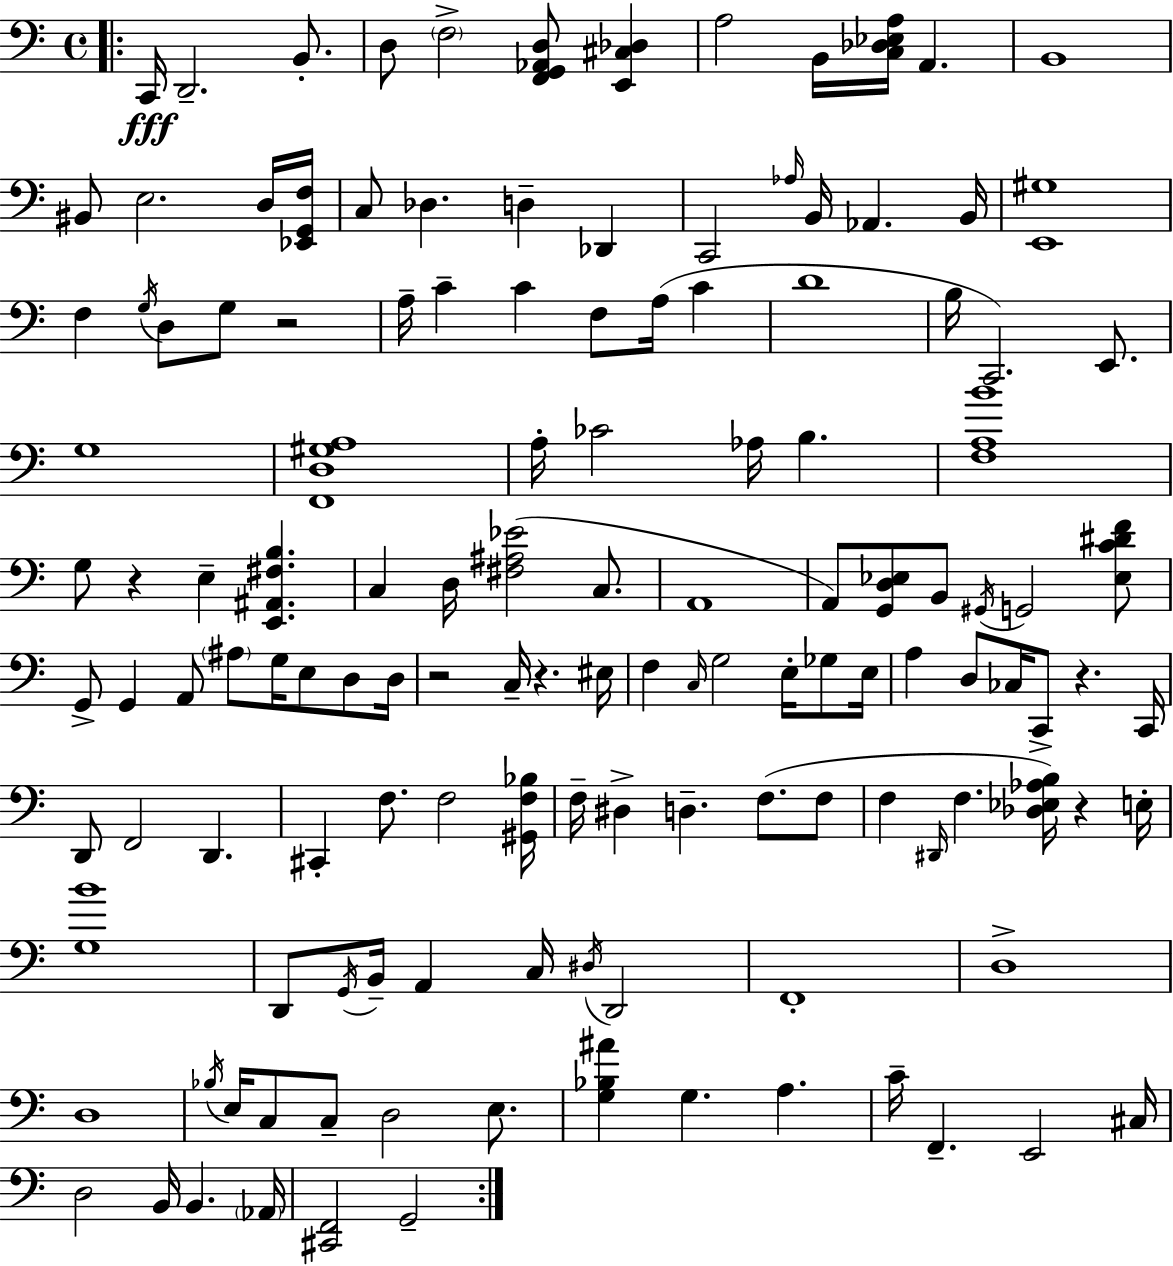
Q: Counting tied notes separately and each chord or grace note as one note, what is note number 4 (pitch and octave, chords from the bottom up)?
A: D3